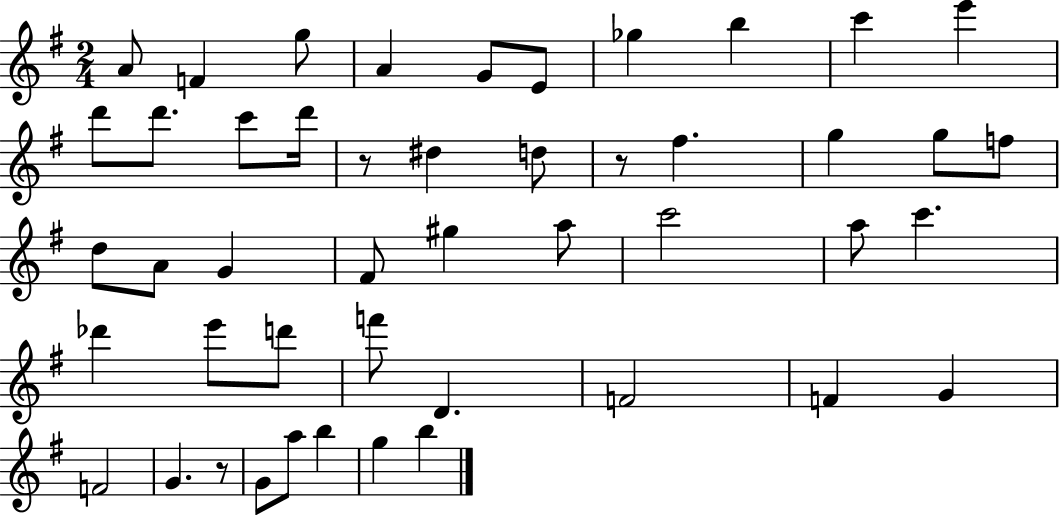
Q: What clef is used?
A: treble